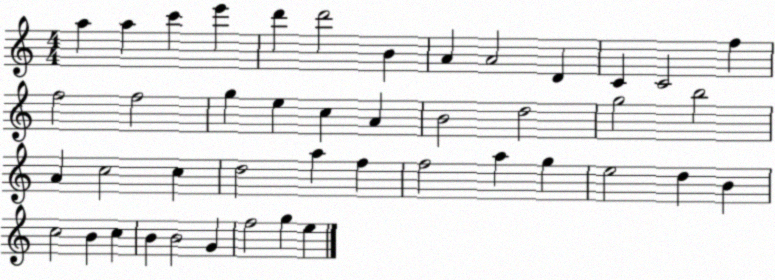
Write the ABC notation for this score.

X:1
T:
M:4/4
L:1/8
K:C
a2 a2 c'2 e'2 | d'2 d'4 B2 | A2 A4 D2 | C2 C4 f2 |
f4 f4 | g2 e2 c2 A2 | B4 d4 | g4 b4 |
A2 c4 c2 | d4 a2 f2 | f4 a2 g2 | e4 d2 B2 |
c4 B2 c2 | B2 B4 G2 | f4 g2 e2 |]